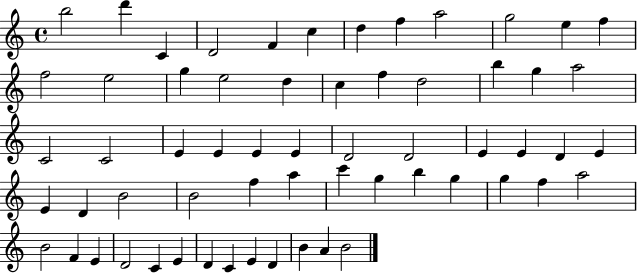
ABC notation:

X:1
T:
M:C
L:1/8
K:C
b4 d'2 C2 | D4 F2 c2 | d2 f2 a4 | g4 e2 f2 |
f4 e4 | g2 e4 d2 | c2 f2 d4 | b2 g2 a4 |
C4 C4 | E2 E2 E2 E2 | D4 D4 | E2 E2 D2 E2 |
E2 D2 B4 | B4 f2 a2 | c'2 g2 b2 g2 | g2 f2 a4 |
B4 F2 E2 | D4 C2 E2 | D2 C2 E2 D2 | B2 A2 B4 |]